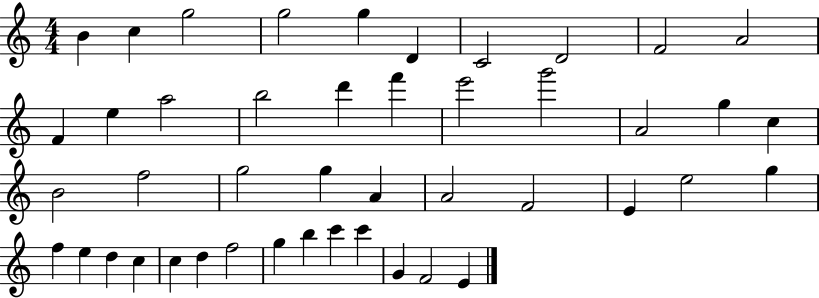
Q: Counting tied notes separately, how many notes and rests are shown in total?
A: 45